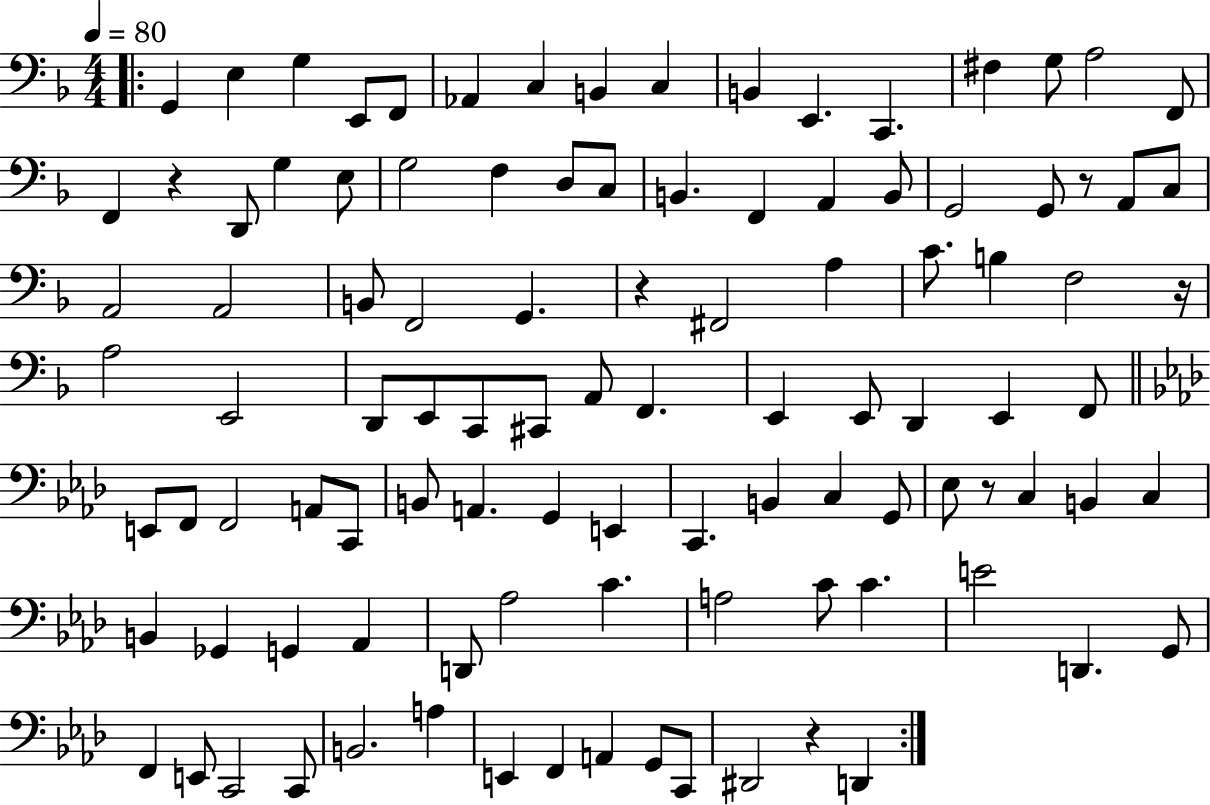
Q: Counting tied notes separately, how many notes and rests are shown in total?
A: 104